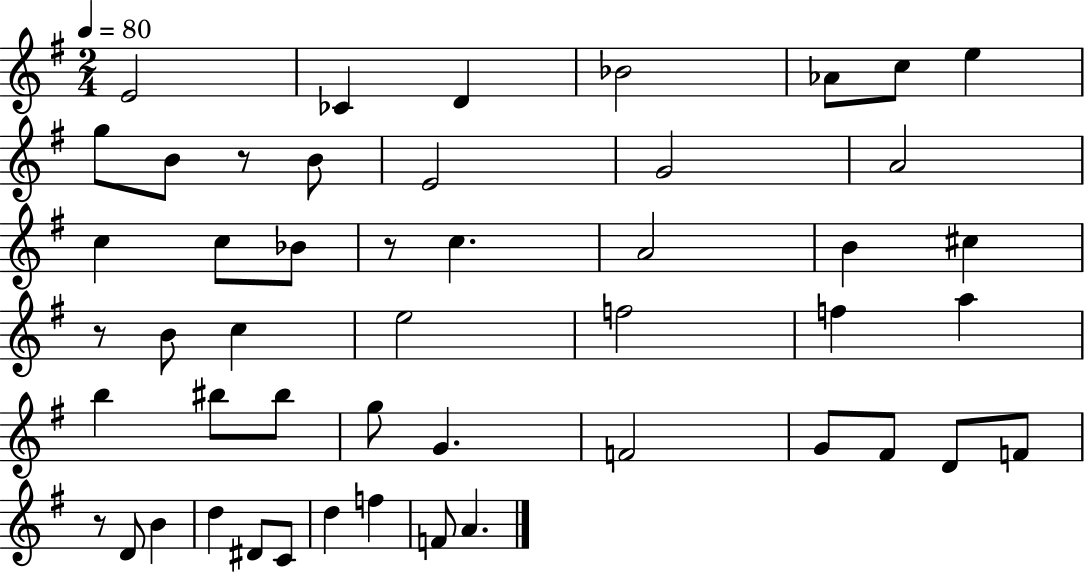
X:1
T:
M:2/4
L:1/8
Q:1/4=80
K:G
E4 | _C2 D2 | _B4 | _A c e2 |
g B z B | E4 | G4 | A4 |
c2 c _B | z c3 | A4 | B2 ^c2 |
z B c2 | e4 | =f4 | =f2 a2 |
b2 ^b ^b | g G3 | =F4 | G F D =F |
z D B2 | d2 ^D C | d2 =f2 | =F A3 |]